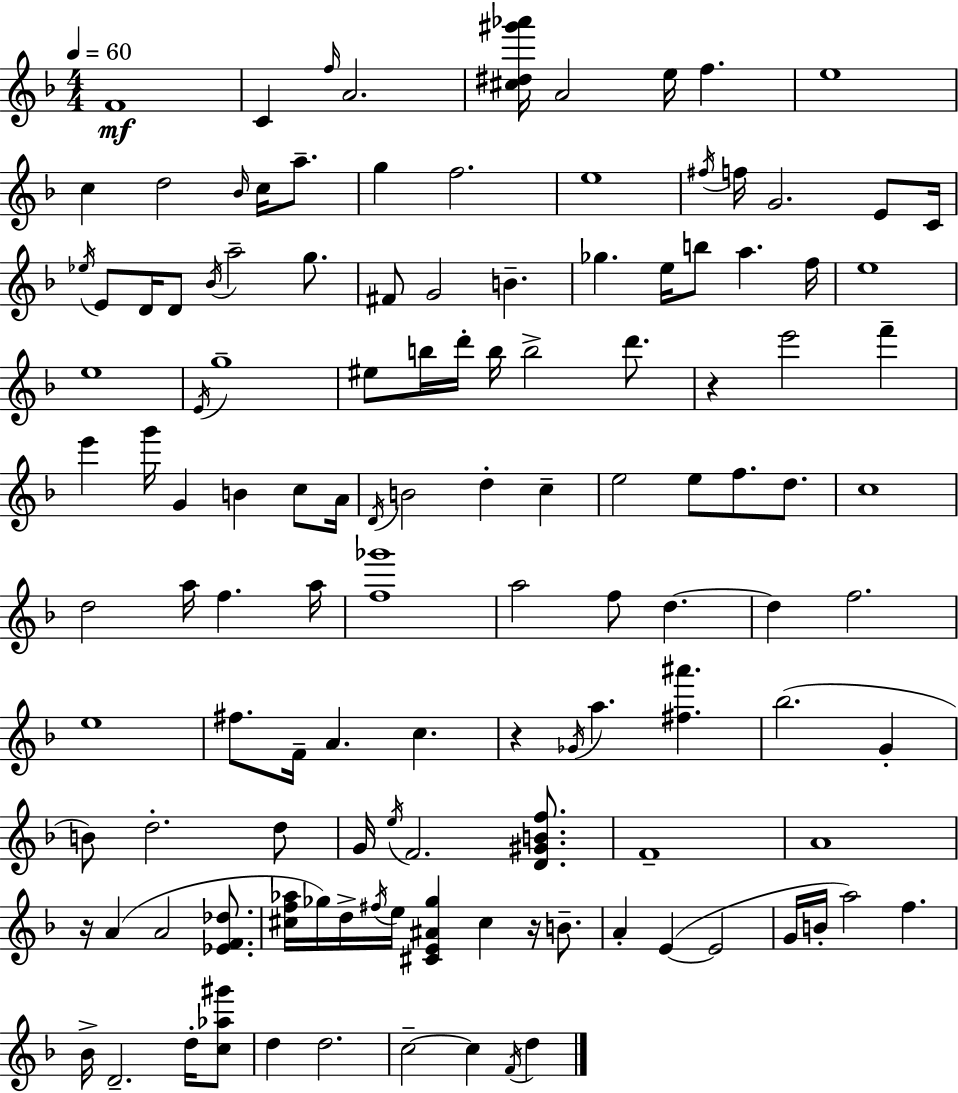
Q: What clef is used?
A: treble